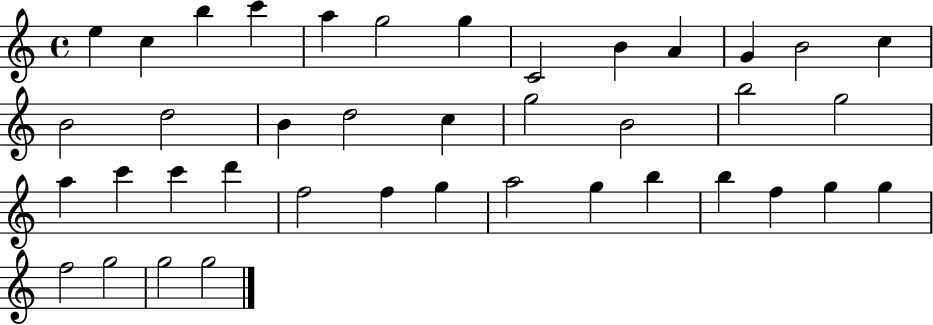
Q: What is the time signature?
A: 4/4